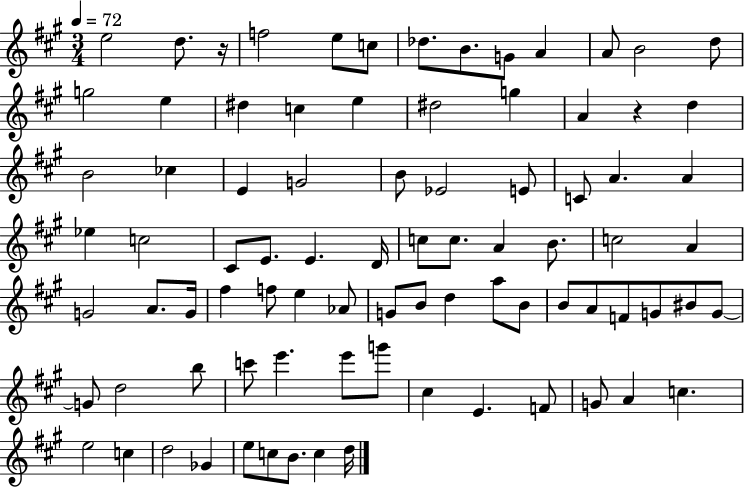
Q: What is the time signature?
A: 3/4